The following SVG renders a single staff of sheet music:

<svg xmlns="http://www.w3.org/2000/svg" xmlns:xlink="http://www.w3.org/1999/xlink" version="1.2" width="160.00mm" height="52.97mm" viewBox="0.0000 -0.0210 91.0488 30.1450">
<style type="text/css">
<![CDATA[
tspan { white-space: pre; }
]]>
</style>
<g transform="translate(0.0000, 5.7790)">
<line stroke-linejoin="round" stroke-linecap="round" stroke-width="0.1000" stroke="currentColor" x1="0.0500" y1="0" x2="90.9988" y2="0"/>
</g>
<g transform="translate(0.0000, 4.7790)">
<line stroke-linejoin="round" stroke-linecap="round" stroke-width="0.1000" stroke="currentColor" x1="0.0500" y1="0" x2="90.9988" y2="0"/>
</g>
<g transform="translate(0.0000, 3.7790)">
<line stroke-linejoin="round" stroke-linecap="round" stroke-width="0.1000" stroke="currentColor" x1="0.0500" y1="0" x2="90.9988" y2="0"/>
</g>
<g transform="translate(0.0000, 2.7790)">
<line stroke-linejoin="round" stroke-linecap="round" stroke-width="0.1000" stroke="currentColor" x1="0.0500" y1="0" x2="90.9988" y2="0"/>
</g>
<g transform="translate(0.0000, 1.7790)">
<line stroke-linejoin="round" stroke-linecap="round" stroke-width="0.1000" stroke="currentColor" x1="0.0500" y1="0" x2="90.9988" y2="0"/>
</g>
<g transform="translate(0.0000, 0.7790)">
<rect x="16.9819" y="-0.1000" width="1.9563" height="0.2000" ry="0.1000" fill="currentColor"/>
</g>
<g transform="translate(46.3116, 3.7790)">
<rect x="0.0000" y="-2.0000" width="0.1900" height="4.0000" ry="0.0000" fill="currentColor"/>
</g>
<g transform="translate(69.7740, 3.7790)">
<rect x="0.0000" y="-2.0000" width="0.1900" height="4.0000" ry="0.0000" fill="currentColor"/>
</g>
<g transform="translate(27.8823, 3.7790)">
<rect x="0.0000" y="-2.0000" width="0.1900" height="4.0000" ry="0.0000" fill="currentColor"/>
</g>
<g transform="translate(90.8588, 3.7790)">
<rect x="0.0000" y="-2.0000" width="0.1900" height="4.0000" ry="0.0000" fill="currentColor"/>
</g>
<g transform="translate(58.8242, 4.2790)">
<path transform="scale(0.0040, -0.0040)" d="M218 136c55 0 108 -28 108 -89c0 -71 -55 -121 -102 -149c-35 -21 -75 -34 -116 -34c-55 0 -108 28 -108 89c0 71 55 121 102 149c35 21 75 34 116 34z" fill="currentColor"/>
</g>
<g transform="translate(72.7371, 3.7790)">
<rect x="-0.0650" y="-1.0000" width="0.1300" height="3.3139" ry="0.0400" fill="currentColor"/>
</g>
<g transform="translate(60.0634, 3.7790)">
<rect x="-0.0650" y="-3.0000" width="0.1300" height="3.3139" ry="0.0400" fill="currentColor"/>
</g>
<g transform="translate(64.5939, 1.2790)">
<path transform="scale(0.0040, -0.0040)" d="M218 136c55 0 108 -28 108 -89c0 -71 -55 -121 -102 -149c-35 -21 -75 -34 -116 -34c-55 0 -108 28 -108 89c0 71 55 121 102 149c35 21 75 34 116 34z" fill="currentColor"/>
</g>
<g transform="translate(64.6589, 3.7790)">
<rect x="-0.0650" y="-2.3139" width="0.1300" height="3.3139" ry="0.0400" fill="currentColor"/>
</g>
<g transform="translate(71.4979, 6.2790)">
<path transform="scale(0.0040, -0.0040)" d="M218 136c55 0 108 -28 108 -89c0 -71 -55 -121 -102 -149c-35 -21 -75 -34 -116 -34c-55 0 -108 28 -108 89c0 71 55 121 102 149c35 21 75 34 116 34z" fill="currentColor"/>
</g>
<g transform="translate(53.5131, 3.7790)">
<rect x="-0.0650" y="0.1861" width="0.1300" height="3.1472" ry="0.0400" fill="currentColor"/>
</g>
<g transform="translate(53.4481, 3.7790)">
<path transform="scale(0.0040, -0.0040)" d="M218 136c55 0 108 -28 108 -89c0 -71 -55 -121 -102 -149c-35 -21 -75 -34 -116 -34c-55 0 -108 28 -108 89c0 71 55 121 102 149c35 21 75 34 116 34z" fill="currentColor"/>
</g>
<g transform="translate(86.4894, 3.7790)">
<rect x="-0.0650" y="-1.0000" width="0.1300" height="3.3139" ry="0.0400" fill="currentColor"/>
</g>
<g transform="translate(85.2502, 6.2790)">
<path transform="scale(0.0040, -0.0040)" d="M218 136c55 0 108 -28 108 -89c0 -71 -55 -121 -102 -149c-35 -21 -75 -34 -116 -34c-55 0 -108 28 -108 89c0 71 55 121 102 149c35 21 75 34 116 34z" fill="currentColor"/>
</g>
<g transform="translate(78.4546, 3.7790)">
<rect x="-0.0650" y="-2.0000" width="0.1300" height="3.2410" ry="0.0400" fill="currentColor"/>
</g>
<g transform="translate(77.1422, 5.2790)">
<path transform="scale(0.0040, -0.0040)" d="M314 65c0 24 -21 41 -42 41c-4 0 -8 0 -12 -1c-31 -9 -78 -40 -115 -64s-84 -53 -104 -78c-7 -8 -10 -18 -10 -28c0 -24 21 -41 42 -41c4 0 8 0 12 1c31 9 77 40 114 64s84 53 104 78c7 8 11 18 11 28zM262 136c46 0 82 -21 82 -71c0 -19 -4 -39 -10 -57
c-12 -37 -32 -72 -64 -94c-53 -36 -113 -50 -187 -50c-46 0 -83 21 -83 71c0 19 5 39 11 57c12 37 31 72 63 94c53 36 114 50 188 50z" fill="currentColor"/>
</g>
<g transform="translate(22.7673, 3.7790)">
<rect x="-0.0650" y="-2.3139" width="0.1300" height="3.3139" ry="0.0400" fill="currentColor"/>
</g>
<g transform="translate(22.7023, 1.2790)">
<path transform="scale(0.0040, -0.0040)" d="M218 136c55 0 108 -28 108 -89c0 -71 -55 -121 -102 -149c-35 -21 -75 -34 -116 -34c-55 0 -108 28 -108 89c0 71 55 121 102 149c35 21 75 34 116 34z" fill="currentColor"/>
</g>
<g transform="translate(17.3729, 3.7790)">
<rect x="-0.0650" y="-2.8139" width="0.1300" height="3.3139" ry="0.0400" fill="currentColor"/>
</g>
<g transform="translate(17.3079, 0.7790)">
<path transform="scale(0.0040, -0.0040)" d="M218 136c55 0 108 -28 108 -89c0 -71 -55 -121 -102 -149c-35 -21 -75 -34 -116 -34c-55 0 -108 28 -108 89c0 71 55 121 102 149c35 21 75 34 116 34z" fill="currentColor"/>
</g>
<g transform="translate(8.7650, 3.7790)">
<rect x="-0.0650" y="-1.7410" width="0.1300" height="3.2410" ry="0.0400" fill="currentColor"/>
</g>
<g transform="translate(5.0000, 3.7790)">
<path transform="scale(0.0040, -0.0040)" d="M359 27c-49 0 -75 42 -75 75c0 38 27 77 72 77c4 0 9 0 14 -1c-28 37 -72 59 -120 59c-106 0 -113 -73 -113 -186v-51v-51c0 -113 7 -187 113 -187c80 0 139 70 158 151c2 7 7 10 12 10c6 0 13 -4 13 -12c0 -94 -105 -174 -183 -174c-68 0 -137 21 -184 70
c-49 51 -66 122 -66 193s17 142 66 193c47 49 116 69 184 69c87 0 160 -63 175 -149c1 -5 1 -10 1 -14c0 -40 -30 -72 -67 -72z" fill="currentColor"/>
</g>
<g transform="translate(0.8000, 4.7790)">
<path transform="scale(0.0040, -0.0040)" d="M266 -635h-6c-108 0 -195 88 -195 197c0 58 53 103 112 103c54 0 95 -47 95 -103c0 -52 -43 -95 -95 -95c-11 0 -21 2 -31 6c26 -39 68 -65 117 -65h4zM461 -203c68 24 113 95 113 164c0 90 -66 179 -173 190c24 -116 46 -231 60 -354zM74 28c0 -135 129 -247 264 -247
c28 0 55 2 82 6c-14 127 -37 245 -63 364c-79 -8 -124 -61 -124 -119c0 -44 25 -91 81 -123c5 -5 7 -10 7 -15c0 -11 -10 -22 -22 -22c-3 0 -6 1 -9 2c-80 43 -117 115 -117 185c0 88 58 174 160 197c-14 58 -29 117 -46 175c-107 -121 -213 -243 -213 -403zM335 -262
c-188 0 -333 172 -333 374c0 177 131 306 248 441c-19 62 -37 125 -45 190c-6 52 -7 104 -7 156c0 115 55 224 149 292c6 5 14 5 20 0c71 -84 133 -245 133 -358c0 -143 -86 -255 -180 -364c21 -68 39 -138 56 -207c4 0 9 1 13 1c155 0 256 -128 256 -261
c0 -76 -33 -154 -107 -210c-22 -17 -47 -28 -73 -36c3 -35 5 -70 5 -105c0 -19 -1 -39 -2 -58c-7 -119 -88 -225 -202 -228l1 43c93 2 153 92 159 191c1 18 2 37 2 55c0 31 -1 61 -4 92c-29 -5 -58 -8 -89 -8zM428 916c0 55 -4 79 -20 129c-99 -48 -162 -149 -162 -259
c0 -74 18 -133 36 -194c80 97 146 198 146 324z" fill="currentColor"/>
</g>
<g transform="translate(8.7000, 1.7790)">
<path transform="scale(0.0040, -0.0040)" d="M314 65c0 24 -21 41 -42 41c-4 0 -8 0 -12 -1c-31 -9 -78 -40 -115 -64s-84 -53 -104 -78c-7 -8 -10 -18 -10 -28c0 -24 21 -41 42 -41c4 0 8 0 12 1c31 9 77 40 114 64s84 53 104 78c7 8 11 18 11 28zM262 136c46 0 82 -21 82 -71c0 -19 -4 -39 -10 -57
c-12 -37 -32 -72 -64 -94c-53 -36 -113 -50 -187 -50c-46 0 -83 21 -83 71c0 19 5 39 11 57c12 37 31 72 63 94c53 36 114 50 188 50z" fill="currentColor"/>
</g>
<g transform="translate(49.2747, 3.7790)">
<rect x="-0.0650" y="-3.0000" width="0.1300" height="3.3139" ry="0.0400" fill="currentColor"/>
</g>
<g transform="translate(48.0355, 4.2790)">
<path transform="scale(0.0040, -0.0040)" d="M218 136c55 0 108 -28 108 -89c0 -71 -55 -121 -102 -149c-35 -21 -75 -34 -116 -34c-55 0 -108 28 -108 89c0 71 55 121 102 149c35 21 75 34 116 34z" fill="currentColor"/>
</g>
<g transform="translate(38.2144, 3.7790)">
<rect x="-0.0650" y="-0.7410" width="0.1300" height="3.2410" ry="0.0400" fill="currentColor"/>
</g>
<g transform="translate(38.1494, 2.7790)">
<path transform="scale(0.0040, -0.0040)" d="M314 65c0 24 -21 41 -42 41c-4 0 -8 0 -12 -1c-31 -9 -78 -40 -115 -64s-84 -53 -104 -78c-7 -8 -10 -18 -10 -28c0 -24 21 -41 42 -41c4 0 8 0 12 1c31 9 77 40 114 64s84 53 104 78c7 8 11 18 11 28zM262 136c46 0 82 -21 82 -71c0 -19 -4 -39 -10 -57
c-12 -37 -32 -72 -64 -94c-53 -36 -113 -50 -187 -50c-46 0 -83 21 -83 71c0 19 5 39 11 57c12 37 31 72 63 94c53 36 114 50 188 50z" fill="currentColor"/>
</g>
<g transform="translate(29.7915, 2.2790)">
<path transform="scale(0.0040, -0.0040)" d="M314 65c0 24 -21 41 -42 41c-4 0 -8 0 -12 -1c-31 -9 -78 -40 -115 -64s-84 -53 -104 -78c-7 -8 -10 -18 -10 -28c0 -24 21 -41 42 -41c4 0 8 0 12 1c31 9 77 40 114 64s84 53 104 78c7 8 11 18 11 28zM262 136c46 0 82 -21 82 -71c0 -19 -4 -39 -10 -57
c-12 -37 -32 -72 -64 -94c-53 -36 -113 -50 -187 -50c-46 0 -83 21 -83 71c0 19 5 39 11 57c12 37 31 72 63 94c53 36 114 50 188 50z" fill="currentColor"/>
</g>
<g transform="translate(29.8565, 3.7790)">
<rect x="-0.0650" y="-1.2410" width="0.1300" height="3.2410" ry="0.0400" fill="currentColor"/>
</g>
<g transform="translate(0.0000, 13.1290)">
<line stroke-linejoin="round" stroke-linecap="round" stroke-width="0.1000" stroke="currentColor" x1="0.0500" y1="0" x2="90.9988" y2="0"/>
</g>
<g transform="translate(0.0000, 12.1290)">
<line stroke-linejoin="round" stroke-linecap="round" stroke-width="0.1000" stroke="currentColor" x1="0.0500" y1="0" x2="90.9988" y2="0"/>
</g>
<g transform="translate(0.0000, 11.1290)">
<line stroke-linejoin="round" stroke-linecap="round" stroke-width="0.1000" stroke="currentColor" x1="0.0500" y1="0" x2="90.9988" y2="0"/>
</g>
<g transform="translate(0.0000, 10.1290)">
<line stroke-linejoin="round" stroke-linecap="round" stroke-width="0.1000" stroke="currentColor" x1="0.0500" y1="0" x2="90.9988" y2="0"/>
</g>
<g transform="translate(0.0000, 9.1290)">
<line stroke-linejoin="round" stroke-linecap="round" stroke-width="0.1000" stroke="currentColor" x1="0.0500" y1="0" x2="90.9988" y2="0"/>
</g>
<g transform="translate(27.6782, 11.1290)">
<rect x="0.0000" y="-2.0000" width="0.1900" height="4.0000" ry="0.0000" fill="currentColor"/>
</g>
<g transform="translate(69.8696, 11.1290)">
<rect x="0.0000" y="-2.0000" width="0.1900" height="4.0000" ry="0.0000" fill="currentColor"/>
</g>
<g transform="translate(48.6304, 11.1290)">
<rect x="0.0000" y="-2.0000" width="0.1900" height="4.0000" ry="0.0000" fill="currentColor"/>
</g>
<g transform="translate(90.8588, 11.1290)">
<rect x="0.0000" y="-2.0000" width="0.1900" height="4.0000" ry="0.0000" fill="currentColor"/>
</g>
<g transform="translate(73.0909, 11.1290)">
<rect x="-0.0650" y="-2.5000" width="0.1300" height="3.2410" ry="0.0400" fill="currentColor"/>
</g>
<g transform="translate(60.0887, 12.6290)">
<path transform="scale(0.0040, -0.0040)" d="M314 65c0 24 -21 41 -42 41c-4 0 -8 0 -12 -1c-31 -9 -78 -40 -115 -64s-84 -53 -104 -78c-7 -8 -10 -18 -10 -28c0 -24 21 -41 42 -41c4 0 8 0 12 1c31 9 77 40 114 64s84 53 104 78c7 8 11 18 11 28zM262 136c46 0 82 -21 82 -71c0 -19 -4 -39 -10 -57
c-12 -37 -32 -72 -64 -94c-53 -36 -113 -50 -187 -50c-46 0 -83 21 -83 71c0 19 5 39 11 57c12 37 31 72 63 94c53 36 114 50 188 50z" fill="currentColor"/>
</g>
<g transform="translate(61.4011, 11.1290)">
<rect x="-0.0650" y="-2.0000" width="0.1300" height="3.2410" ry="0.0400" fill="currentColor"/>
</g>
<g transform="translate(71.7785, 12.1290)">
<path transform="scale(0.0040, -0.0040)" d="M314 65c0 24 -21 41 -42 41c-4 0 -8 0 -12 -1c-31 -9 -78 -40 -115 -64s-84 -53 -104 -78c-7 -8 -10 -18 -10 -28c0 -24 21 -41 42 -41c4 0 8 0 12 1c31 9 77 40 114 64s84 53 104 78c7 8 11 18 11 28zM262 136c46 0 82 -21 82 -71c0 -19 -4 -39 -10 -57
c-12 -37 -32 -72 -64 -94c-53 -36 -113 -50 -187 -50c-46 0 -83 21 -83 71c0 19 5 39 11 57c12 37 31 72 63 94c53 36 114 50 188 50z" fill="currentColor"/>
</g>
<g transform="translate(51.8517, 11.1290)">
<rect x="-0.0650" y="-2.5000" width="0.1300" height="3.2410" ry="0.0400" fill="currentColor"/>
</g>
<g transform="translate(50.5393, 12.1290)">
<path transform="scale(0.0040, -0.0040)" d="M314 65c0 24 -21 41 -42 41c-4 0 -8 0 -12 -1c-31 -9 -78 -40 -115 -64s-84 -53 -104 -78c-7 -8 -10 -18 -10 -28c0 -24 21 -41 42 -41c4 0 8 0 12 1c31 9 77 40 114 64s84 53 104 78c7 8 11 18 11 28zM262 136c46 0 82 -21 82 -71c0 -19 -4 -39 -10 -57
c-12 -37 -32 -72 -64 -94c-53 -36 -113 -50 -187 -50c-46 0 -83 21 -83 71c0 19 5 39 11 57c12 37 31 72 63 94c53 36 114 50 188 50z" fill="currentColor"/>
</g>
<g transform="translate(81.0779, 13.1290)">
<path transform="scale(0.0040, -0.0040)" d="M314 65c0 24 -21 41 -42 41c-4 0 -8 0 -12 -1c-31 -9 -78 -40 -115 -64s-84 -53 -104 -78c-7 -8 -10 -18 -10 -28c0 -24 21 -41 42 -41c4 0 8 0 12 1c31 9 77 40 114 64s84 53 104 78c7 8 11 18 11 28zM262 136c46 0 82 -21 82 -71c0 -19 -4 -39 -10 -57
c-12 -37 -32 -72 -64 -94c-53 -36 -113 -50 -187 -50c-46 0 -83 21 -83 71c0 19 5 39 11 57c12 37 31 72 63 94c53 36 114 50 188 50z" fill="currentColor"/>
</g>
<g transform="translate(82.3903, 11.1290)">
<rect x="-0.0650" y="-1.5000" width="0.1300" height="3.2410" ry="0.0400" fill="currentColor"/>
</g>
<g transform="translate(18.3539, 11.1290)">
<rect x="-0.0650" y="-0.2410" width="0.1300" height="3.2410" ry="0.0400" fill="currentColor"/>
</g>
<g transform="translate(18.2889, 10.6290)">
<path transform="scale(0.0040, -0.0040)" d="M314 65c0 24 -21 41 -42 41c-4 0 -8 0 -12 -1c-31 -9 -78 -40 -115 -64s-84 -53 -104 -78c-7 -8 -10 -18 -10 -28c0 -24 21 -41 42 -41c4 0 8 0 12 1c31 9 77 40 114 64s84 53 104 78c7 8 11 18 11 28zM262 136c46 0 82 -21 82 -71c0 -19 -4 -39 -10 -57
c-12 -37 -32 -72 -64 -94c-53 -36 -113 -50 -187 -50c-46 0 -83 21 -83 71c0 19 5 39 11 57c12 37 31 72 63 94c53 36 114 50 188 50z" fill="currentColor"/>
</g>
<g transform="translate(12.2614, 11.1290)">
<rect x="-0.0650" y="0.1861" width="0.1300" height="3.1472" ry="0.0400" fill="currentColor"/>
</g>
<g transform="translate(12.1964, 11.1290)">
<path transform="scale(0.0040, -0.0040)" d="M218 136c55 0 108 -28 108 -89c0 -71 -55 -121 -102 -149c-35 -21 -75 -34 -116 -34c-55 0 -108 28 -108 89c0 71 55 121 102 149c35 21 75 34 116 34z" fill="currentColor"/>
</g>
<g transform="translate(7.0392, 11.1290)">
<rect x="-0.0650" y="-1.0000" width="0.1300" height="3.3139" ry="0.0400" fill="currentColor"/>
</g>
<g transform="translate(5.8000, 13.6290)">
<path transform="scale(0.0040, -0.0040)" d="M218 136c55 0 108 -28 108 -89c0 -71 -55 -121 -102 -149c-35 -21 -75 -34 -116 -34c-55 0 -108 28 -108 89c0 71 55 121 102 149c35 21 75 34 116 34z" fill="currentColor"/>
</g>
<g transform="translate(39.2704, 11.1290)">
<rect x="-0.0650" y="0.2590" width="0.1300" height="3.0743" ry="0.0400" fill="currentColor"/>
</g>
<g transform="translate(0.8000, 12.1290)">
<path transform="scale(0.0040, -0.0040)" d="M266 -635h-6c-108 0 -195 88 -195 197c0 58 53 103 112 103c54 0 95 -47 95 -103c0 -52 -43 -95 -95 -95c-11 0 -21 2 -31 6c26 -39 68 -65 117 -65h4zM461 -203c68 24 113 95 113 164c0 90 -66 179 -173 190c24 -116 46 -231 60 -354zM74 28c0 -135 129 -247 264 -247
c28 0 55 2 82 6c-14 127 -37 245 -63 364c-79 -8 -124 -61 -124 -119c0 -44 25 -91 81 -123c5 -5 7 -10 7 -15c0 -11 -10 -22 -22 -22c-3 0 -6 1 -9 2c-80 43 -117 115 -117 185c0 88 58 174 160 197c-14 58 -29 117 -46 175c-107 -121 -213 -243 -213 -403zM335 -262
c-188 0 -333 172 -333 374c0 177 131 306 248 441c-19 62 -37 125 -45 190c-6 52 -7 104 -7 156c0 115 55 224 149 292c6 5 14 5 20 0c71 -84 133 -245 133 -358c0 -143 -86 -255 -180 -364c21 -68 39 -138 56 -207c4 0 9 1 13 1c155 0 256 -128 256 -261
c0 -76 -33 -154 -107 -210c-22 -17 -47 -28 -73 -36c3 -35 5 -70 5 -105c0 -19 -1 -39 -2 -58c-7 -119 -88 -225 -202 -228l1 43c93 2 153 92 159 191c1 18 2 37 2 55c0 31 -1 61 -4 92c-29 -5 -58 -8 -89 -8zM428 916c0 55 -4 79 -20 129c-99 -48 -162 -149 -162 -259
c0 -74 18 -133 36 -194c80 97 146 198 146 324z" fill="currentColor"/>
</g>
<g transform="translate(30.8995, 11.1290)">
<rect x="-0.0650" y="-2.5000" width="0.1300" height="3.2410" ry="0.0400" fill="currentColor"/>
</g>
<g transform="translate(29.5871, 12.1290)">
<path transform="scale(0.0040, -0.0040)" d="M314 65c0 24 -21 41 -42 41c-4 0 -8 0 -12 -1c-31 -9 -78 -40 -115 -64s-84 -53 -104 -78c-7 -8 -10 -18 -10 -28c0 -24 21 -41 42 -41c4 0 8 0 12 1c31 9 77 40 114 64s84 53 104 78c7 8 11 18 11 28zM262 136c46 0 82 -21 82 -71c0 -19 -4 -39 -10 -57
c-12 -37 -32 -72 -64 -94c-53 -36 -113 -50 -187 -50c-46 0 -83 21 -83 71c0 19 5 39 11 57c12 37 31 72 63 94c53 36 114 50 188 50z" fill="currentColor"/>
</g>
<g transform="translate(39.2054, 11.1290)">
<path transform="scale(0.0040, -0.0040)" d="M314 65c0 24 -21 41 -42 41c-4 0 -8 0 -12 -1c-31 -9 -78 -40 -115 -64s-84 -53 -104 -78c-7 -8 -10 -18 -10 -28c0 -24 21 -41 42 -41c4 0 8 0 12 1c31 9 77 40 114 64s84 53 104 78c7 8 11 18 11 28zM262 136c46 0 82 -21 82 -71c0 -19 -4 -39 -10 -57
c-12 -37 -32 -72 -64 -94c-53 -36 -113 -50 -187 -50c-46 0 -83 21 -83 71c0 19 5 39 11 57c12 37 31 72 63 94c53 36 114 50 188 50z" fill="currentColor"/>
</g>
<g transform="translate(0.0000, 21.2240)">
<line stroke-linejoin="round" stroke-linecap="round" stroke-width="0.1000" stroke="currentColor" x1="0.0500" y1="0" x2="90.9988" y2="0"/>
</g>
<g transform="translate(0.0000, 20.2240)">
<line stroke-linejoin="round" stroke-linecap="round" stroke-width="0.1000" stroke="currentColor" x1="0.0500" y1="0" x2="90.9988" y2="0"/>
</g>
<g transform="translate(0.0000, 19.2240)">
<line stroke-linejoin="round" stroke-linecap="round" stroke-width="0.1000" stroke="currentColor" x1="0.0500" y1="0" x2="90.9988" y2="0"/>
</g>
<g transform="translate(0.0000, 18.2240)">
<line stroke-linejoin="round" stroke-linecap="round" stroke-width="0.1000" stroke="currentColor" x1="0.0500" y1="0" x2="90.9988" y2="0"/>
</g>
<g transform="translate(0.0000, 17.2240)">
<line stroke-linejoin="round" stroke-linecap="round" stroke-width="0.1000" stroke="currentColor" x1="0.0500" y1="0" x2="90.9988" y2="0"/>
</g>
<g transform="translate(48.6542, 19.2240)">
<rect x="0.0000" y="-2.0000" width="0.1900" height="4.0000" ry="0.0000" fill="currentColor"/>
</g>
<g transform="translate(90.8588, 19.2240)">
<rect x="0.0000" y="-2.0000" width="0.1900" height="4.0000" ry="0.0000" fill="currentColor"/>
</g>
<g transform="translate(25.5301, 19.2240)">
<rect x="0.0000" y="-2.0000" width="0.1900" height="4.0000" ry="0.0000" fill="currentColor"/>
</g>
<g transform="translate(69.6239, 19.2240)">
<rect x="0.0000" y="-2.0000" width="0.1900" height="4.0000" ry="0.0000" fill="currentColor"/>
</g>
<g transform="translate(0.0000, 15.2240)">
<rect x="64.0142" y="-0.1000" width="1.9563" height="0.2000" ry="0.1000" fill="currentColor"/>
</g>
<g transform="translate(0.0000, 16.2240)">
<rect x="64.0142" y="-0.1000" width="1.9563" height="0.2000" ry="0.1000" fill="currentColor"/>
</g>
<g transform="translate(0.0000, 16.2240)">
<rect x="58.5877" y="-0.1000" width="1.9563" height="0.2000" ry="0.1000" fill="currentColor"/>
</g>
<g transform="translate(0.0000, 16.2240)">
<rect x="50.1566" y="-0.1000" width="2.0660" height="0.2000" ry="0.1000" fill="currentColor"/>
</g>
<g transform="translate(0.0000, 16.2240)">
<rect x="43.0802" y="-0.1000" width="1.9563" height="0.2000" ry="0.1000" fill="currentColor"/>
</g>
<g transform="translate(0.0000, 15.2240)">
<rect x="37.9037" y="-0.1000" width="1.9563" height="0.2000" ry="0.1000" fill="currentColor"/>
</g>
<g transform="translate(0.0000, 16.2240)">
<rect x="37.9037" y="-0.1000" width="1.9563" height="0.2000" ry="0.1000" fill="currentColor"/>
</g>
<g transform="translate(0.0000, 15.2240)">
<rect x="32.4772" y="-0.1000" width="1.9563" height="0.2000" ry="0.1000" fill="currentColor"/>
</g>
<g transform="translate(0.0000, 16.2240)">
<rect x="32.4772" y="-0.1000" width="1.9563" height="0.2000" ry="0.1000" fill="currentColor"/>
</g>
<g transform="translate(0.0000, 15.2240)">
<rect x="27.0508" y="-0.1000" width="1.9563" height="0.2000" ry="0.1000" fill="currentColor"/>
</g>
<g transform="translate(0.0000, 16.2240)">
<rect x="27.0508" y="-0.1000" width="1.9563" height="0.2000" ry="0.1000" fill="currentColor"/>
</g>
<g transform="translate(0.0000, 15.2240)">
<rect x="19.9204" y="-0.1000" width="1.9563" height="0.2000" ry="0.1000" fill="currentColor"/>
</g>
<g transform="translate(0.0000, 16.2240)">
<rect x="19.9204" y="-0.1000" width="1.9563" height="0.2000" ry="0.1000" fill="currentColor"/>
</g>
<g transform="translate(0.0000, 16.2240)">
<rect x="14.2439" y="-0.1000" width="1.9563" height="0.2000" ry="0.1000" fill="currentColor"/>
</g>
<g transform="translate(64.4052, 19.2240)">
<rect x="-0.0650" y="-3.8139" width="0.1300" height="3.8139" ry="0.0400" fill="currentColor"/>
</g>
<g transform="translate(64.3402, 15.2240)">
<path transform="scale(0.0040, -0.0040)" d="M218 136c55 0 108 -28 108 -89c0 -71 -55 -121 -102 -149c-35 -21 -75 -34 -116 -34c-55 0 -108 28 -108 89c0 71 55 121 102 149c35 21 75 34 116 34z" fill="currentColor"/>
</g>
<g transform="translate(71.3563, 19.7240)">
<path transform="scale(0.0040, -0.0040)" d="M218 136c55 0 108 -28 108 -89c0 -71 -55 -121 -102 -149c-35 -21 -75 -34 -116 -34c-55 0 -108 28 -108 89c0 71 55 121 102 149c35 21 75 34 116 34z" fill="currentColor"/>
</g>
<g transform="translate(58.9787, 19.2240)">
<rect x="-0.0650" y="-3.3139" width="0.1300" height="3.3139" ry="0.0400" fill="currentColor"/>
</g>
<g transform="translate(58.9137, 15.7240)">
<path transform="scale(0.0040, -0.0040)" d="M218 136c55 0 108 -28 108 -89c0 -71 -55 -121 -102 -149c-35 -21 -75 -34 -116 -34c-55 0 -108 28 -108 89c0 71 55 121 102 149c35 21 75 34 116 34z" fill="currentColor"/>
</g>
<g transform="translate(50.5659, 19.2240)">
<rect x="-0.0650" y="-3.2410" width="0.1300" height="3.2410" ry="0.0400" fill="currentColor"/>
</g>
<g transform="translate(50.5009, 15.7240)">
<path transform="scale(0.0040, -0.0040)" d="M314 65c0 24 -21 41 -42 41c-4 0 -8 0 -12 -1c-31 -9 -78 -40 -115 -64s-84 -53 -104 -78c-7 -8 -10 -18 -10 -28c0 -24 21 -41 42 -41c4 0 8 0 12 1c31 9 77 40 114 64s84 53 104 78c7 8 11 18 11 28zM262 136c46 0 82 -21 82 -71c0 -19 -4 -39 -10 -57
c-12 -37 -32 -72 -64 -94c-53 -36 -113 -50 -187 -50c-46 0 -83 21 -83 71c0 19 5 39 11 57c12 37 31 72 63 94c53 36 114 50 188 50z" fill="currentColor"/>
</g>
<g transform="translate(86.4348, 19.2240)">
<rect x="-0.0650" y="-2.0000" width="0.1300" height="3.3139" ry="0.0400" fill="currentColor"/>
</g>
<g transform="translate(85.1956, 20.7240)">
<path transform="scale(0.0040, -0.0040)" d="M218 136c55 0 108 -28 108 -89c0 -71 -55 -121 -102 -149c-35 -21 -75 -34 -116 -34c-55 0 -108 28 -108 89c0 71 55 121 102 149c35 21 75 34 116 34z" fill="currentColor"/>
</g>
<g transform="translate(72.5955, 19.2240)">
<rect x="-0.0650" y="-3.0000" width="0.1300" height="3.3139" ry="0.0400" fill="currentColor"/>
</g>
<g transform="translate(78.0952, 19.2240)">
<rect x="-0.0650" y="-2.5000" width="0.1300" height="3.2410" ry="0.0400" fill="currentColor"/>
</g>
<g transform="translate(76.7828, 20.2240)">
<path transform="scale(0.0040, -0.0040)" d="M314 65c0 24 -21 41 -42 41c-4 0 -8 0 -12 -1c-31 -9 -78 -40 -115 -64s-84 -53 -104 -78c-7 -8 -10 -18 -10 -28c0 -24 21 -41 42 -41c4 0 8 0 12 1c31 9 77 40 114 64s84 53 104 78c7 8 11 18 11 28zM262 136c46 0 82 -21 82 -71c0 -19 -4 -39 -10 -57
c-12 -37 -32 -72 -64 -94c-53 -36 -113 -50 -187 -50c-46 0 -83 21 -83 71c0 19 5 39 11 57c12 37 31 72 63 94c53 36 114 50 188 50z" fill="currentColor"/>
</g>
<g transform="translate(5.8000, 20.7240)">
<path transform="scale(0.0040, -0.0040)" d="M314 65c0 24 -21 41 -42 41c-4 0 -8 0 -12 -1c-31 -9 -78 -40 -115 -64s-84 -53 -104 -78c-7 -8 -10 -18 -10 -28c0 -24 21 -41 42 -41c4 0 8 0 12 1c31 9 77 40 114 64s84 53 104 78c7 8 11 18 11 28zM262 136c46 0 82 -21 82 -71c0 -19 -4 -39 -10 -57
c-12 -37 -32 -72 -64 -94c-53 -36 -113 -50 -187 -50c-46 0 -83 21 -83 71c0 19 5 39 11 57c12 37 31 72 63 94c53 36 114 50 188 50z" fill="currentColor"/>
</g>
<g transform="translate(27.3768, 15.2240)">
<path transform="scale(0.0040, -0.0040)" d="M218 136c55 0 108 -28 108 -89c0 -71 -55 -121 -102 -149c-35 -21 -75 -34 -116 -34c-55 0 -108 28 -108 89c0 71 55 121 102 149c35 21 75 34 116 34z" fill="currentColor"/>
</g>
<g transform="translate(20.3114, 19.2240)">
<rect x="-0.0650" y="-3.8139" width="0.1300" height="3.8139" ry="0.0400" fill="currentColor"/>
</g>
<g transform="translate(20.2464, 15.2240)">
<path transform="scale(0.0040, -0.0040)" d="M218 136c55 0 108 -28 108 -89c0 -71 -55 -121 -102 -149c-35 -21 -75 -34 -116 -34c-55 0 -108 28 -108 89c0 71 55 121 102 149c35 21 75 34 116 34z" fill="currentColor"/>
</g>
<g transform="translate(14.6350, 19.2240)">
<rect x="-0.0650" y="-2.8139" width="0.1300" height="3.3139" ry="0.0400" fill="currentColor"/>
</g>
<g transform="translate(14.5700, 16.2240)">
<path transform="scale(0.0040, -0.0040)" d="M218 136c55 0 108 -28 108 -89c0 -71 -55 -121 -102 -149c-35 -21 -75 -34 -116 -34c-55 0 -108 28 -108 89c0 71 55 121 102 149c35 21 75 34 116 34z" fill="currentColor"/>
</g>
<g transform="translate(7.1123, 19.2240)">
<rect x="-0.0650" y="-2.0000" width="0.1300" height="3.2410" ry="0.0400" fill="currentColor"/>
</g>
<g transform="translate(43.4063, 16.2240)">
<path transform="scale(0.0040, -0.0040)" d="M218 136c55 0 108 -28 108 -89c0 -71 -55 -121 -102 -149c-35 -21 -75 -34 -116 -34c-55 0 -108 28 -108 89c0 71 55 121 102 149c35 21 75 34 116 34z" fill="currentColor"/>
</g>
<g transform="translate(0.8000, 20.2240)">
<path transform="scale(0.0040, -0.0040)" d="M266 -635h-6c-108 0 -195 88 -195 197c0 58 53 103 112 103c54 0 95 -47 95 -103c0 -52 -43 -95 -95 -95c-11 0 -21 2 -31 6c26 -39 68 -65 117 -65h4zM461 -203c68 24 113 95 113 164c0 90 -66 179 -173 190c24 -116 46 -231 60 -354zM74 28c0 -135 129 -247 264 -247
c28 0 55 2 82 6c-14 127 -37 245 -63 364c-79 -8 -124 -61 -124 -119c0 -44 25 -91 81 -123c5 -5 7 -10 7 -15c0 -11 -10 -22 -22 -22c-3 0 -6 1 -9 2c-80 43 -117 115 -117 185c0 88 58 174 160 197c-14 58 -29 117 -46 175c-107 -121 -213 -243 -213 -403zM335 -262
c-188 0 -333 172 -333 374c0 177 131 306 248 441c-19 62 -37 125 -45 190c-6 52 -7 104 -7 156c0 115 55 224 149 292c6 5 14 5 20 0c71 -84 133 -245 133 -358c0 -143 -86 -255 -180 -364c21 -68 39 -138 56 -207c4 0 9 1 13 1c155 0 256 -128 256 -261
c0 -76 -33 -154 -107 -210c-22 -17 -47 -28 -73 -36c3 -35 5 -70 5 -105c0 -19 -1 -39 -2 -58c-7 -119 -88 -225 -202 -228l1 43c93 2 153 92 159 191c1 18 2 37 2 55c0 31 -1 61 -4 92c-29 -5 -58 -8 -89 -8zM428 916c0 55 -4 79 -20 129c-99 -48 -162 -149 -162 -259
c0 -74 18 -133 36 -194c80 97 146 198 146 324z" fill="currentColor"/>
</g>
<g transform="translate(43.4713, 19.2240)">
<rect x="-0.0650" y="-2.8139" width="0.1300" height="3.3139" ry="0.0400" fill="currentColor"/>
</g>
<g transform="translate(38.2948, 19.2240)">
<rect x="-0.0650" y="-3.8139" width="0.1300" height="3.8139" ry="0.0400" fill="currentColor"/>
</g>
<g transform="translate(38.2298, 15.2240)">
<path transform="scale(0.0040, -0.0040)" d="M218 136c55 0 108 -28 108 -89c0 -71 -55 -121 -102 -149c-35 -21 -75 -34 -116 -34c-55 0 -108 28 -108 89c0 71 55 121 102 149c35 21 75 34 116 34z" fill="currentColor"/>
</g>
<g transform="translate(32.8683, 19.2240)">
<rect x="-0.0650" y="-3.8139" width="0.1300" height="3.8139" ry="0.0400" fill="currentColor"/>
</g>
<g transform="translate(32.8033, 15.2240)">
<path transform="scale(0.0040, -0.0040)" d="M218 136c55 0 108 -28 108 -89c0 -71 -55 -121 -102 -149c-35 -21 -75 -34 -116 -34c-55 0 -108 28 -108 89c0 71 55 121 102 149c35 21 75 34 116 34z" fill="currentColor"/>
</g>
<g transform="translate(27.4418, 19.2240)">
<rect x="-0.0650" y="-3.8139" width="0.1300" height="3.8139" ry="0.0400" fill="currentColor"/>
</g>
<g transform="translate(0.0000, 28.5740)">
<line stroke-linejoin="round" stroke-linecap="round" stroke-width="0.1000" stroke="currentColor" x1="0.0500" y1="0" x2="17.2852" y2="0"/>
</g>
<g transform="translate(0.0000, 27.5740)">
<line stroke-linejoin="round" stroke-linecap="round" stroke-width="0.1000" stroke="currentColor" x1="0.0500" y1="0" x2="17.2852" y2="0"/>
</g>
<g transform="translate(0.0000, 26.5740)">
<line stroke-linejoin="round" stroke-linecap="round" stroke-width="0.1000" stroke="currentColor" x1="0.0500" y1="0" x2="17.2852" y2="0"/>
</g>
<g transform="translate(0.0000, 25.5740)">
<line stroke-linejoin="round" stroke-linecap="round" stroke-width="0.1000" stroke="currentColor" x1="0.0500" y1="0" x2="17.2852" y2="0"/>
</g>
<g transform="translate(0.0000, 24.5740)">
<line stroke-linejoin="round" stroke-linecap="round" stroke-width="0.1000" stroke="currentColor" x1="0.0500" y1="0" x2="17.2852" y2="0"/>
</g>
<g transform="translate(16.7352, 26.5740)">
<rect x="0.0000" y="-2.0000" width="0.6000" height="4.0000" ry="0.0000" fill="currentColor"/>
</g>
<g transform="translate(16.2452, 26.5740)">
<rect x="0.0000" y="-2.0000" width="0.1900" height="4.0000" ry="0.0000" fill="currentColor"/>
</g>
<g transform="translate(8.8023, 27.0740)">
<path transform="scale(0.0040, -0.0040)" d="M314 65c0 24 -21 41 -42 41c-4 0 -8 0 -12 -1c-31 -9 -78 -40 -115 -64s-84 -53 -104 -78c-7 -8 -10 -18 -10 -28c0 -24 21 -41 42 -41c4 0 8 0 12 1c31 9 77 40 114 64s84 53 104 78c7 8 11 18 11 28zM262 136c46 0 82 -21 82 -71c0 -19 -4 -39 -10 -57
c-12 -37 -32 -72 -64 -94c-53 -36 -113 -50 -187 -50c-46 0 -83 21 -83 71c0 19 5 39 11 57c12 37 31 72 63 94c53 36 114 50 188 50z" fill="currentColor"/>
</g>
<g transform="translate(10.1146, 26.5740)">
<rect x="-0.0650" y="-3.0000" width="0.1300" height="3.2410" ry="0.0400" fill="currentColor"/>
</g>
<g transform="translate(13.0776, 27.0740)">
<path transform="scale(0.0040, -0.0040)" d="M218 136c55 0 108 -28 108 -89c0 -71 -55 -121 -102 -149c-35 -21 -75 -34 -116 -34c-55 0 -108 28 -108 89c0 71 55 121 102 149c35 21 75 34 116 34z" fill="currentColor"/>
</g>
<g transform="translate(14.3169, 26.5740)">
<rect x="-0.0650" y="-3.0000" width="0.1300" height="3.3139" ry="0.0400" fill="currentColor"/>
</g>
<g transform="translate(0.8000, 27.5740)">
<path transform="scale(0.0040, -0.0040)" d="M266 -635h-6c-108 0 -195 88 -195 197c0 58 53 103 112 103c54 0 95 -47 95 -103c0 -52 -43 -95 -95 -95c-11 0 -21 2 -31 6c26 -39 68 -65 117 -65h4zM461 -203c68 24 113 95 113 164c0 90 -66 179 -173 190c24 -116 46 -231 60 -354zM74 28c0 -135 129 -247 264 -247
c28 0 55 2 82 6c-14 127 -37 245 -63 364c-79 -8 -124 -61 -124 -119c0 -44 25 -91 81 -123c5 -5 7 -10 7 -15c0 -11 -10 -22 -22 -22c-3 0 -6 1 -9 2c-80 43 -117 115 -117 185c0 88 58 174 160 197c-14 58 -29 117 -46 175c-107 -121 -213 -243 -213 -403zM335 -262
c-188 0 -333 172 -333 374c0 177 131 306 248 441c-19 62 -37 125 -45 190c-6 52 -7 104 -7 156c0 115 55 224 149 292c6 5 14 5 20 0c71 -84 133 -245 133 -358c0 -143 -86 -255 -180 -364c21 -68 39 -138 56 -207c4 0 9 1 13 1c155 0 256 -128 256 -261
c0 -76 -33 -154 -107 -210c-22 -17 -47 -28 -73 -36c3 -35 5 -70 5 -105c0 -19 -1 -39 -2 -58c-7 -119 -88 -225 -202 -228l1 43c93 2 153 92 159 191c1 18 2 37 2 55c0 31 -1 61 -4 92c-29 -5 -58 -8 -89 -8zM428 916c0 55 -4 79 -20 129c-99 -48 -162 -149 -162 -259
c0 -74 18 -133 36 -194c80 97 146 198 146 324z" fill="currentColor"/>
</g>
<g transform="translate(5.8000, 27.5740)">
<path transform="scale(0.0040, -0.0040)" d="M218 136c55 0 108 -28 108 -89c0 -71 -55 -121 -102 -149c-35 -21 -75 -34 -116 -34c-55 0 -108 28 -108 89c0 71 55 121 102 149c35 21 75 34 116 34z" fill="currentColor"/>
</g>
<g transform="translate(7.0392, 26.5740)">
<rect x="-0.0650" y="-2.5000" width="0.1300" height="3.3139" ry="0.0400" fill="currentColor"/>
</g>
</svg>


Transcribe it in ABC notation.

X:1
T:
M:C
L:1/8
K:C
f4 a2 g2 | e4 d4 | A2 B2 A2 g2 | D2 F4 D2 |
D2 B2 c4 | G4 B4 | G4 F4 | G4 E4 |
F4 a2 c'2 | c'2 c'2 c'2 a2 | b4 b2 c'2 | A2 G4 F2 |
G2 A4 A2 |]